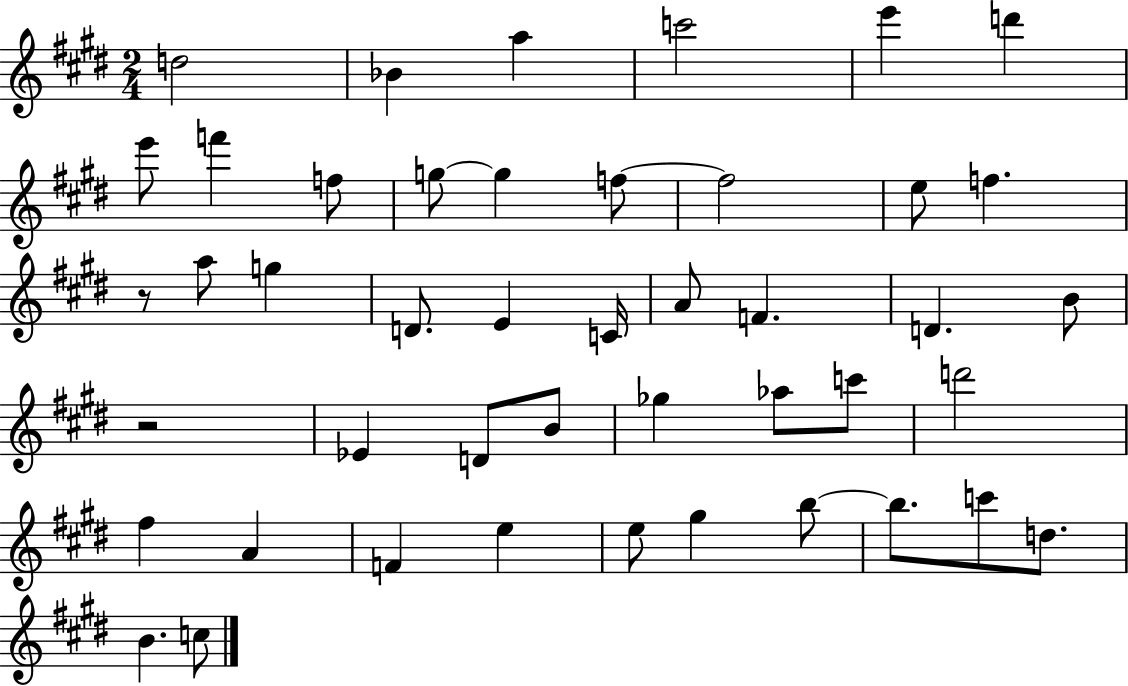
{
  \clef treble
  \numericTimeSignature
  \time 2/4
  \key e \major
  d''2 | bes'4 a''4 | c'''2 | e'''4 d'''4 | \break e'''8 f'''4 f''8 | g''8~ g''4 f''8~ | f''2 | e''8 f''4. | \break r8 a''8 g''4 | d'8. e'4 c'16 | a'8 f'4. | d'4. b'8 | \break r2 | ees'4 d'8 b'8 | ges''4 aes''8 c'''8 | d'''2 | \break fis''4 a'4 | f'4 e''4 | e''8 gis''4 b''8~ | b''8. c'''8 d''8. | \break b'4. c''8 | \bar "|."
}